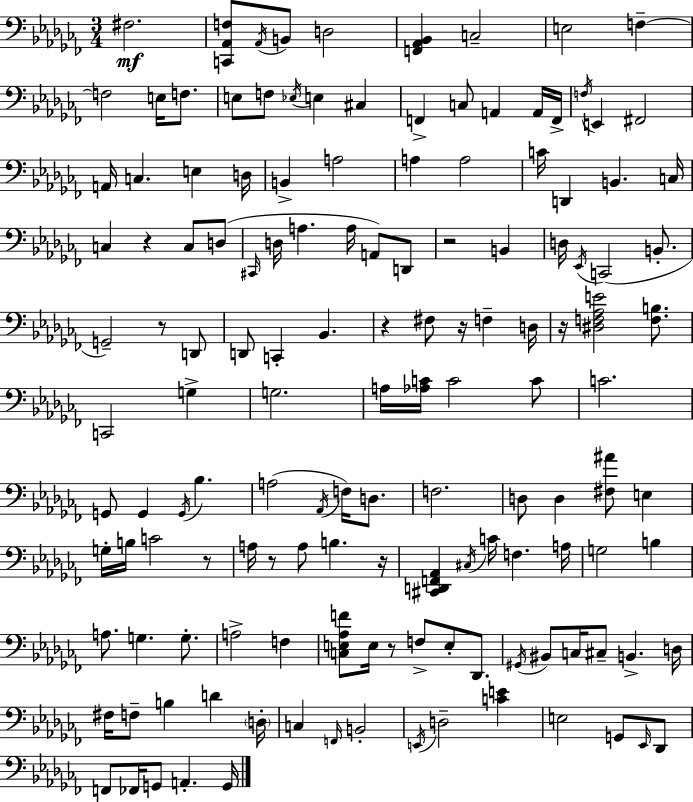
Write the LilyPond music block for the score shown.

{
  \clef bass
  \numericTimeSignature
  \time 3/4
  \key aes \minor
  fis2.\mf | <c, aes, f>8 \acciaccatura { aes,16 } b,8 d2 | <f, aes, bes,>4 c2-- | e2 f4--~ | \break f2 e16 f8. | e8 f8 \acciaccatura { ees16 } e4 cis4 | f,4-> c8 a,4 a,16 f,16-> | \acciaccatura { f16 } e,4 fis,2 | \break a,16 c4. e4 d16 | b,4-> a2 | a4 a2 | c'16 d,4 b,4. c16 | \break c4 r4 c8 d8( | \grace { cis,16 } d16 a4. a16 a,8) d,8 | r2 b,4 | d16 \acciaccatura { ees,16 }( c,2 b,8.-. | \break g,2--) r8 d,8 | d,8 c,4-. bes,4. | r4 fis8 r16 f4-- d16 | r16 <dis f aes e'>2 <f b>8. | \break c,2 g4-> | g2. | a16 <aes c'>16 c'2 c'8 | c'2. | \break g,8 g,4 \acciaccatura { g,16 } bes4. | a2( \acciaccatura { aes,16 } f16) d8. | f2. | d8 d4 <fis ais'>8 e4 | \break g16-. b16 c'2 r8 | a16 r8 a8 b4. r16 | <cis, d, f, aes,>4 \acciaccatura { cis16 } c'16 f4. a16 | g2 b4 | \break a8. g4. g8.-. | a2-> f4 | <c e aes f'>8 e16 r8 f8-> e8-. des,8. | \acciaccatura { gis,16 } bis,8 c16 cis8-- b,4.-> d16 | \break fis16 f8-- b4 d'4 \parenthesize d16-. | c4 \grace { f,16 } b,2-. | \acciaccatura { e,16 } d2-- <c' e'>4 | e2 g,8 \grace { ees,16 } des,8 | \break f,8 fes,16 g,8 a,4.-. g,16 | \bar "|."
}